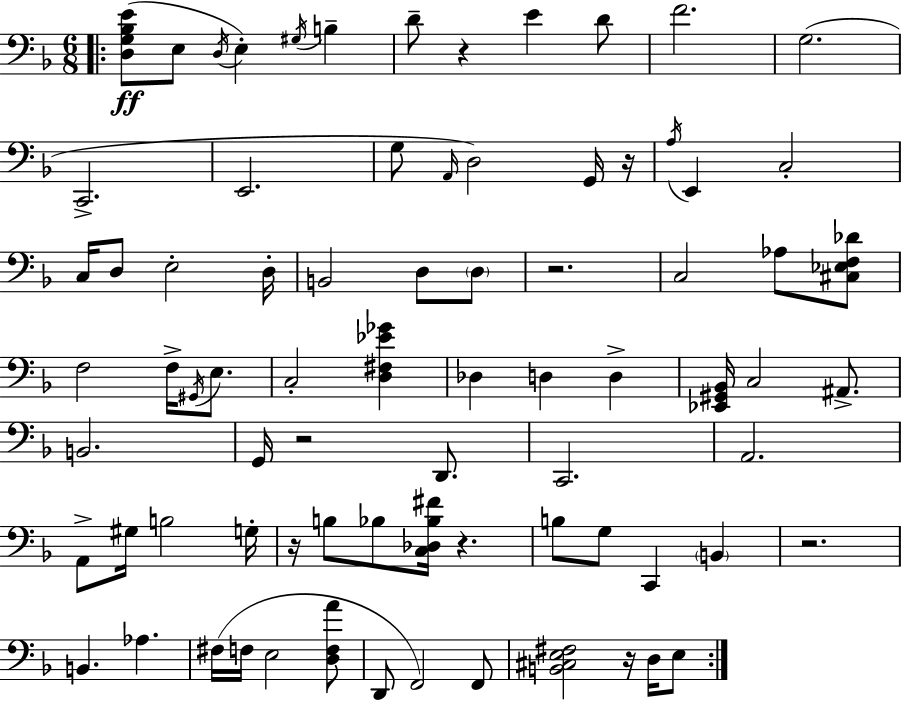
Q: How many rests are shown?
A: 8